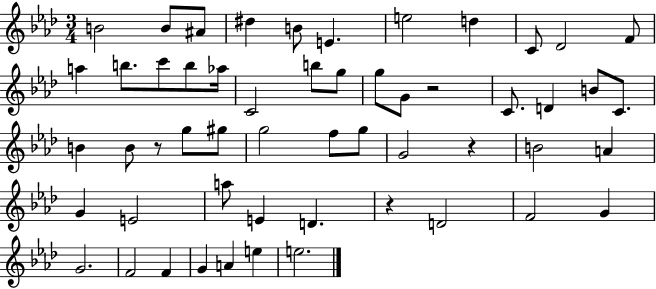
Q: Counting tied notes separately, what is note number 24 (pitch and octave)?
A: B4